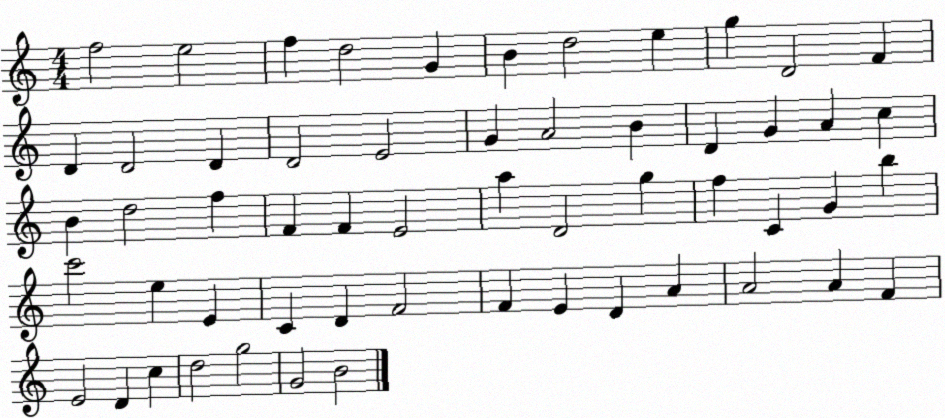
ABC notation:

X:1
T:
M:4/4
L:1/8
K:C
f4 e4 | f2 d4 G2 | B2 d4 e2 | g2 D4 F2 |
D2 D4 D2 | D4 E4 | G2 A4 B2 | D2 G2 A2 c2 |
B2 d4 f2 | F2 F2 E4 | a2 D4 g2 | f2 C2 G2 b2 |
c'4 e2 E2 | C2 D2 F4 | F2 E2 D2 A2 | A4 A2 F2 |
E4 D2 c2 | d4 g4 | G4 B4 |]